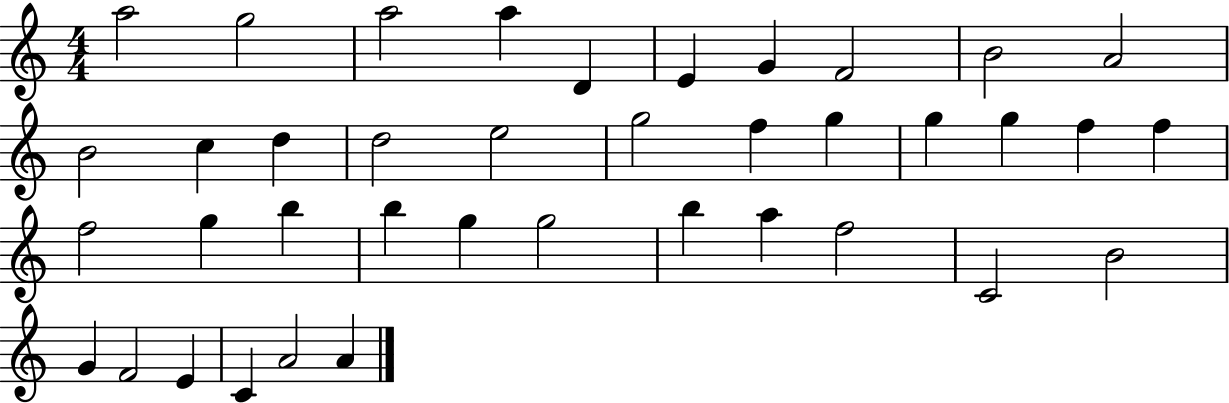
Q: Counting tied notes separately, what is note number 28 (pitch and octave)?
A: G5